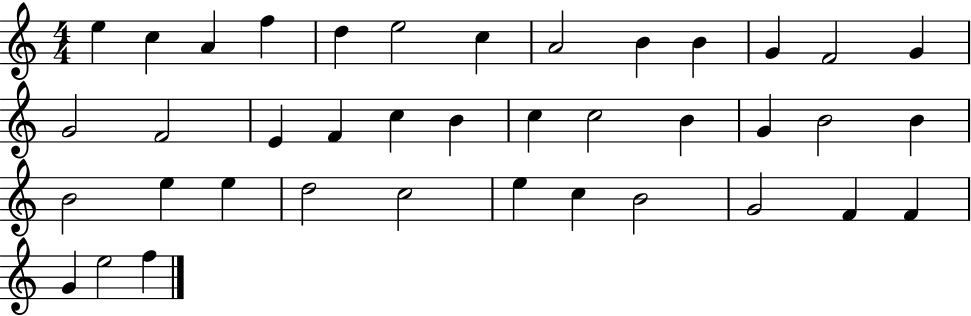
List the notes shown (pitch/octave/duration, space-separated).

E5/q C5/q A4/q F5/q D5/q E5/h C5/q A4/h B4/q B4/q G4/q F4/h G4/q G4/h F4/h E4/q F4/q C5/q B4/q C5/q C5/h B4/q G4/q B4/h B4/q B4/h E5/q E5/q D5/h C5/h E5/q C5/q B4/h G4/h F4/q F4/q G4/q E5/h F5/q